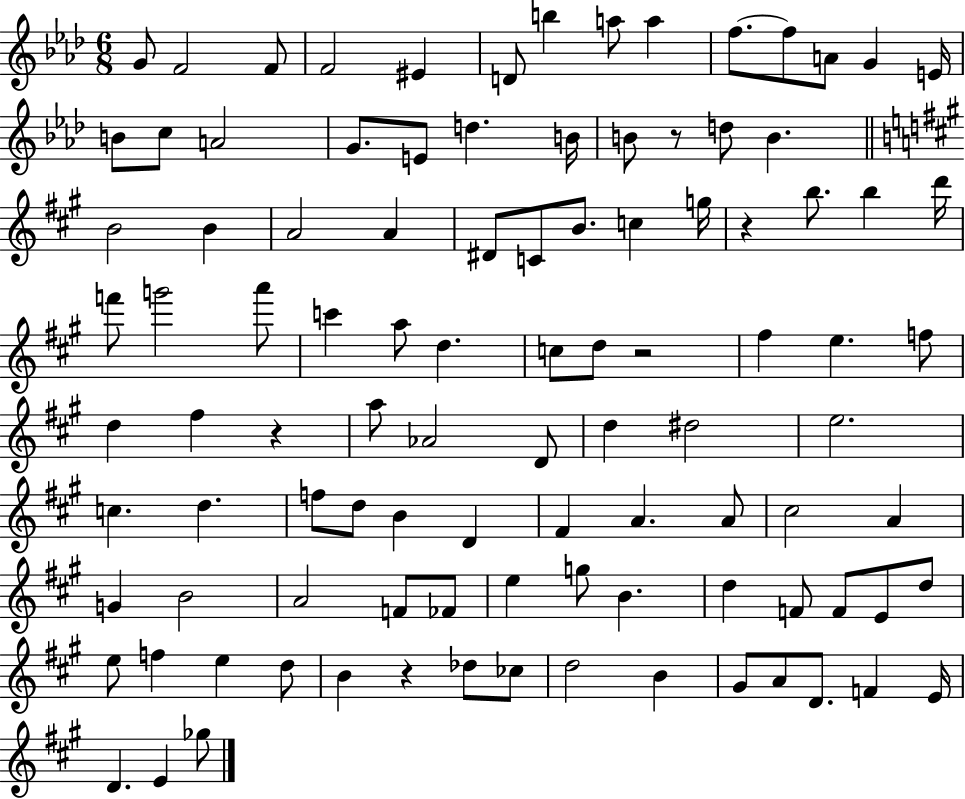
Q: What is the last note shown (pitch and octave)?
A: Gb5